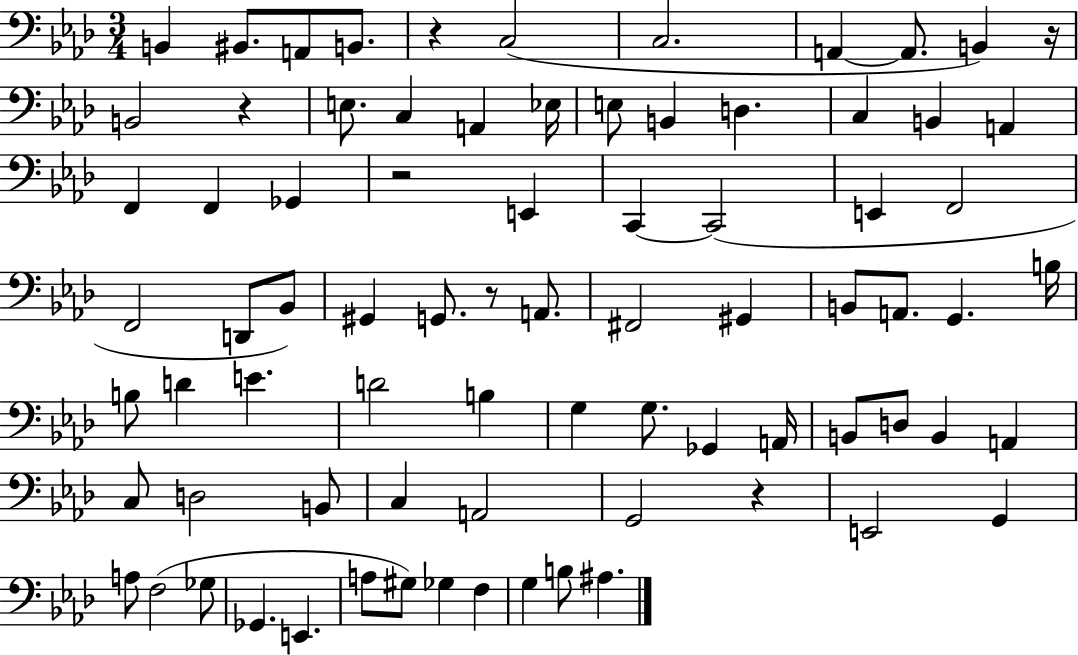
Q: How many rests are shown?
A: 6